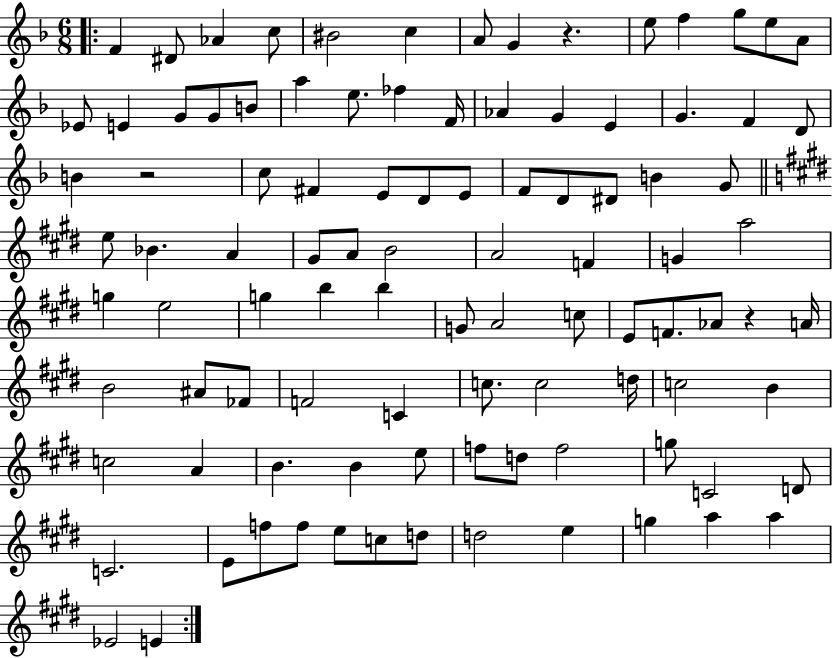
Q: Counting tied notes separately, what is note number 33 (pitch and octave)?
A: D4